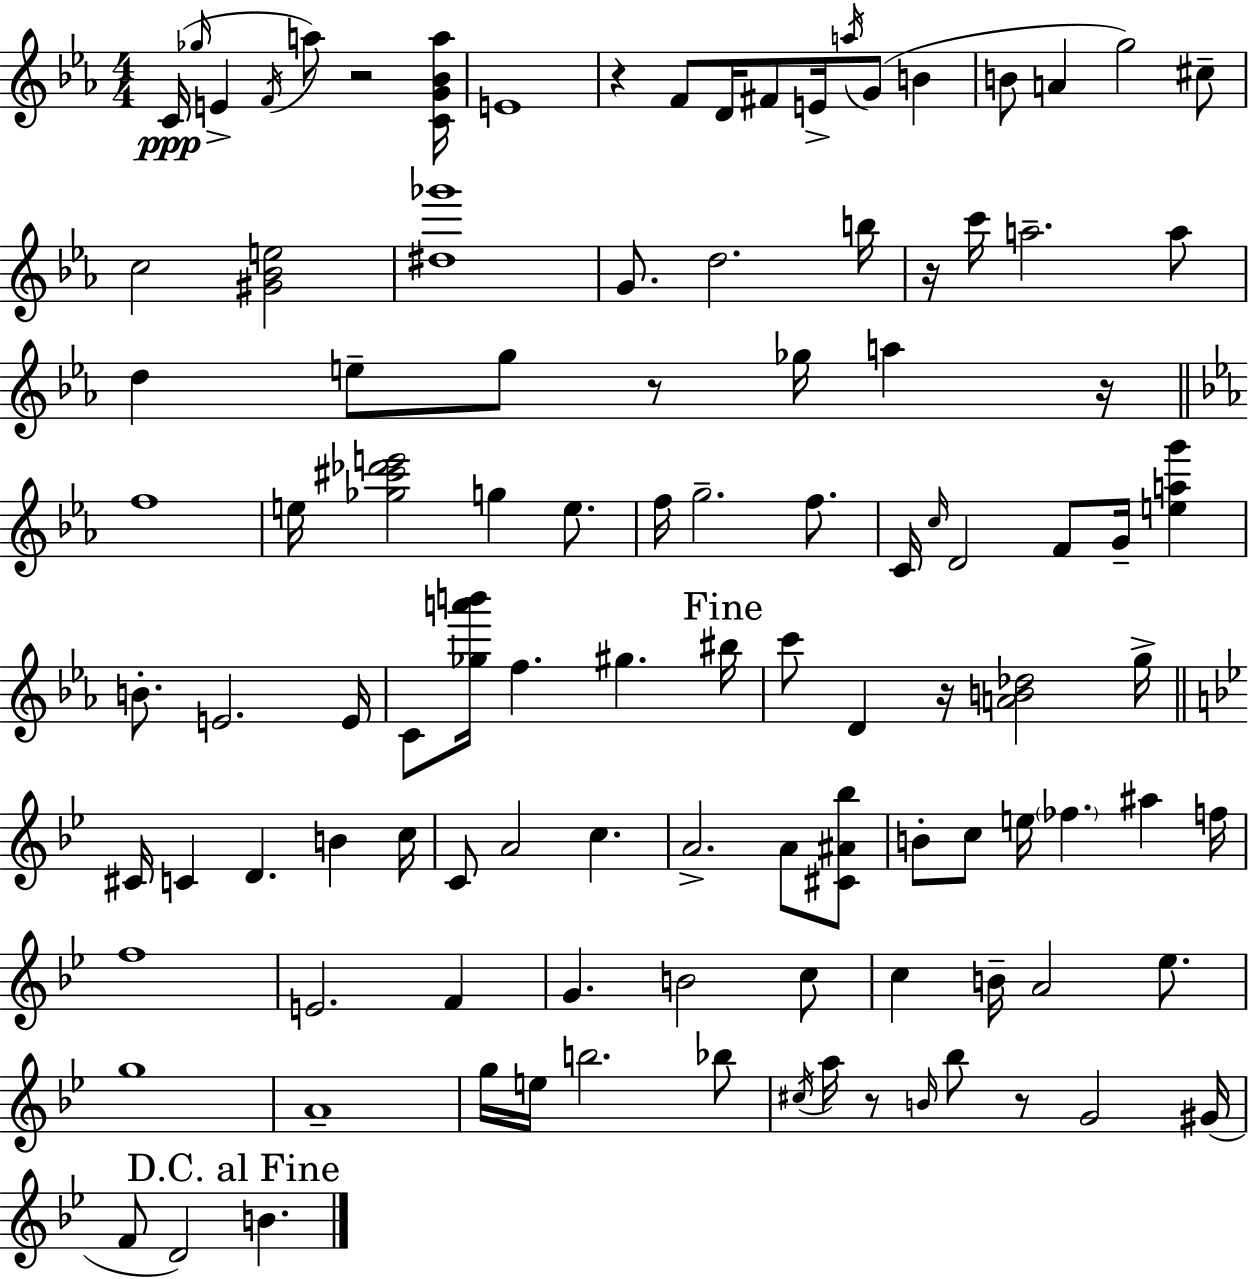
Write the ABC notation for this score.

X:1
T:
M:4/4
L:1/8
K:Eb
(!ppp!C/2 {_g/2} !accent!=E2 {/F/2} =a) z4 [C=GB=a]/2 | =E8 | z2 F D/2 ^F !accent!=E/2 {/=a/2} (G =B2 | =B =A2 g4) !tenuto!^c |
c4 [^GB=e]4 | [^d_g']8 | G3/2 d6 =b/2 | z/2 c'/2 !tenuto!=a6 =a |
d2 !tenuto!=e g z _g/2 =a2 z/2 ||
K:Eb
f8 | =e/2 [_g^c'_d'=e']4 =g2 =e3/2 | f/2 !tenuto!g6 f3/2 | C/2 {c/2} D4 F !tenuto!G/2 [=e=ag']2 |
.=B3/2 =E6 =E/2 | C [_g=a'=b']/2 f3 ^g3 ^b/2 "^Fine"| c' D2 z/2 [=A=B_d]4 !accent!g/2 ||
K:Bb
^C/2 =C2 D3 =B2 =c/2 | C A4 c3 | !accent!A6 A [^C^Ab] | .=B c =e/2 _f3 ^a2 =f/2 |
f8 | =E6 F2 | G3 =B4 c | c2 !tenuto!=B/2 A4 e3/2 |
g8 | !tenuto!A8 | g/2 =e/2 =b6 _b | {/^c/2} a/2 z {=B/2} _b z G4 (^G/2 |
F D4) =B3 "^D.C. al Fine"|]